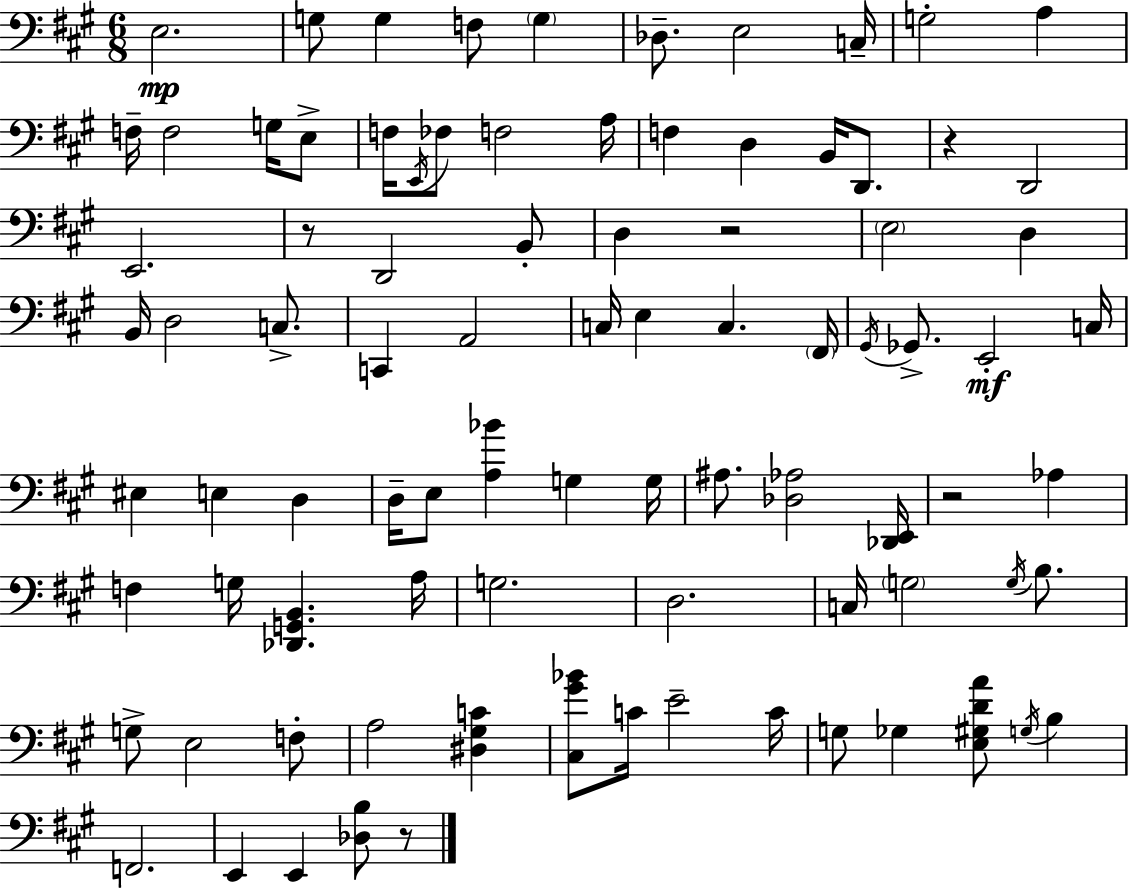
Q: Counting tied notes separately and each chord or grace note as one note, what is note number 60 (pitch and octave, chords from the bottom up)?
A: G3